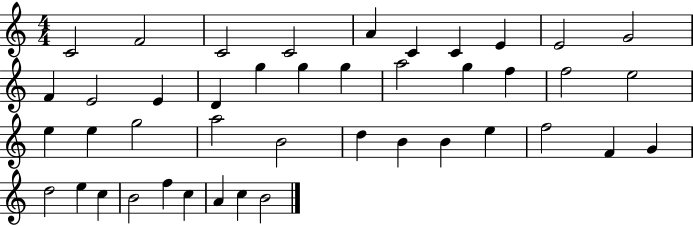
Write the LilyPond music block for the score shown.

{
  \clef treble
  \numericTimeSignature
  \time 4/4
  \key c \major
  c'2 f'2 | c'2 c'2 | a'4 c'4 c'4 e'4 | e'2 g'2 | \break f'4 e'2 e'4 | d'4 g''4 g''4 g''4 | a''2 g''4 f''4 | f''2 e''2 | \break e''4 e''4 g''2 | a''2 b'2 | d''4 b'4 b'4 e''4 | f''2 f'4 g'4 | \break d''2 e''4 c''4 | b'2 f''4 c''4 | a'4 c''4 b'2 | \bar "|."
}